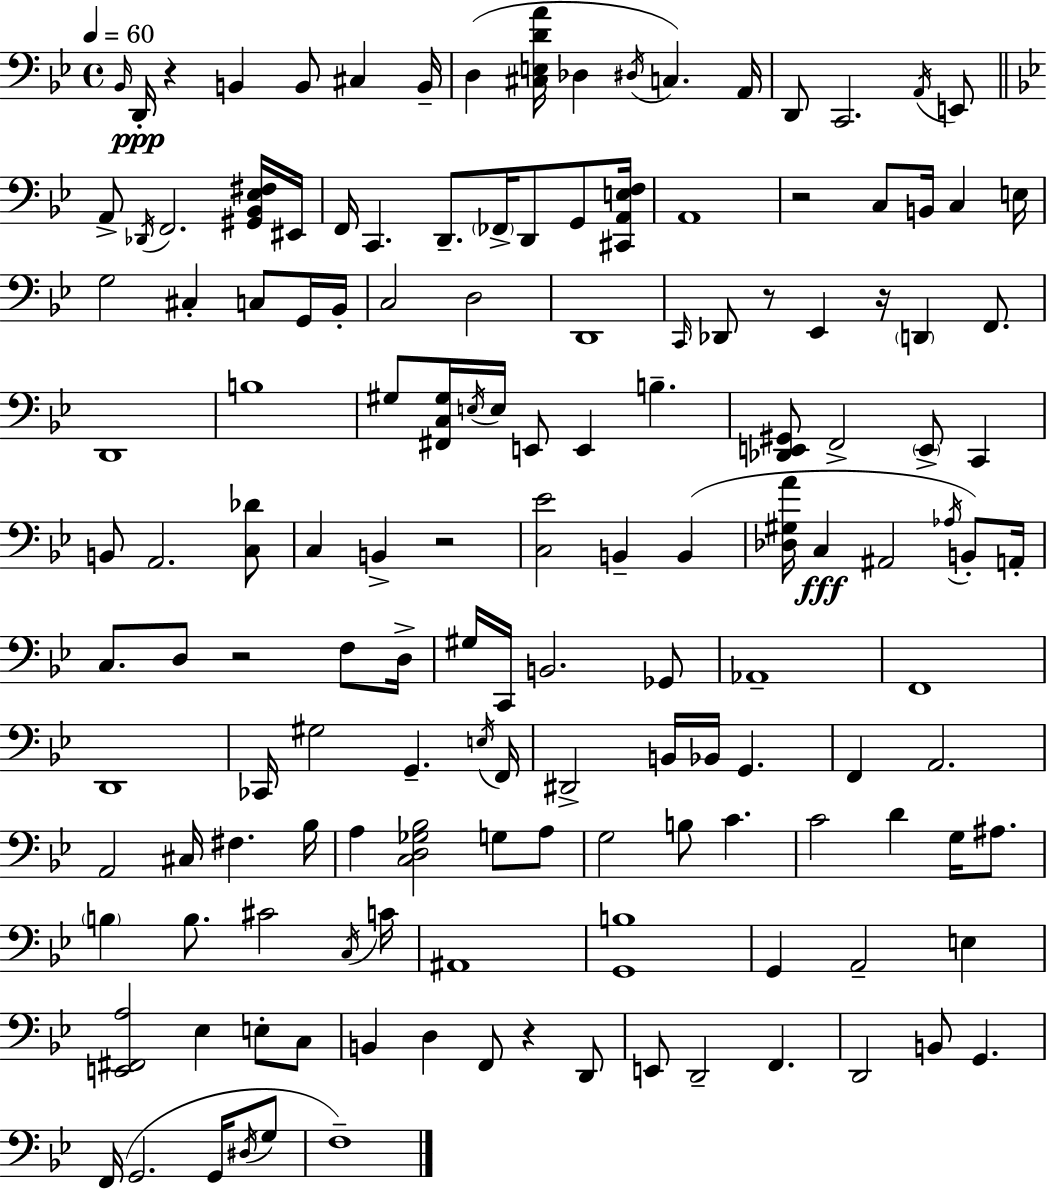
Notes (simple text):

{Bb2/s} D2/s R/q B2/q B2/e C#3/q B2/s D3/q [C#3,E3,D4,A4]/s Db3/q {D#3/s} C3/q. A2/s D2/e C2/h. {A2/s} E2/e A2/e {Db2/s} F2/h. [G#2,Bb2,Eb3,F#3]/s E#2/s F2/s C2/q. D2/e. Fb2/s D2/e G2/e [C#2,A2,E3,F3]/s A2/w R/h C3/e B2/s C3/q E3/s G3/h C#3/q C3/e G2/s Bb2/s C3/h D3/h D2/w {C2/s} Db2/e R/e Eb2/q R/s D2/q F2/e. D2/w B3/w G#3/e [F#2,C3,G#3]/s {E3/s} E3/s E2/e E2/q B3/q. [Db2,E2,G#2]/e F2/h E2/e C2/q B2/e A2/h. [C3,Db4]/e C3/q B2/q R/h [C3,Eb4]/h B2/q B2/q [Db3,G#3,A4]/s C3/q A#2/h {Ab3/s} B2/e A2/s C3/e. D3/e R/h F3/e D3/s G#3/s C2/s B2/h. Gb2/e Ab2/w F2/w D2/w Cb2/s G#3/h G2/q. {E3/s} F2/s D#2/h B2/s Bb2/s G2/q. F2/q A2/h. A2/h C#3/s F#3/q. Bb3/s A3/q [C3,D3,Gb3,Bb3]/h G3/e A3/e G3/h B3/e C4/q. C4/h D4/q G3/s A#3/e. B3/q B3/e. C#4/h {C3/s} C4/s A#2/w [G2,B3]/w G2/q A2/h E3/q [E2,F#2,A3]/h Eb3/q E3/e C3/e B2/q D3/q F2/e R/q D2/e E2/e D2/h F2/q. D2/h B2/e G2/q. F2/s G2/h. G2/s {D#3/s} G3/e F3/w